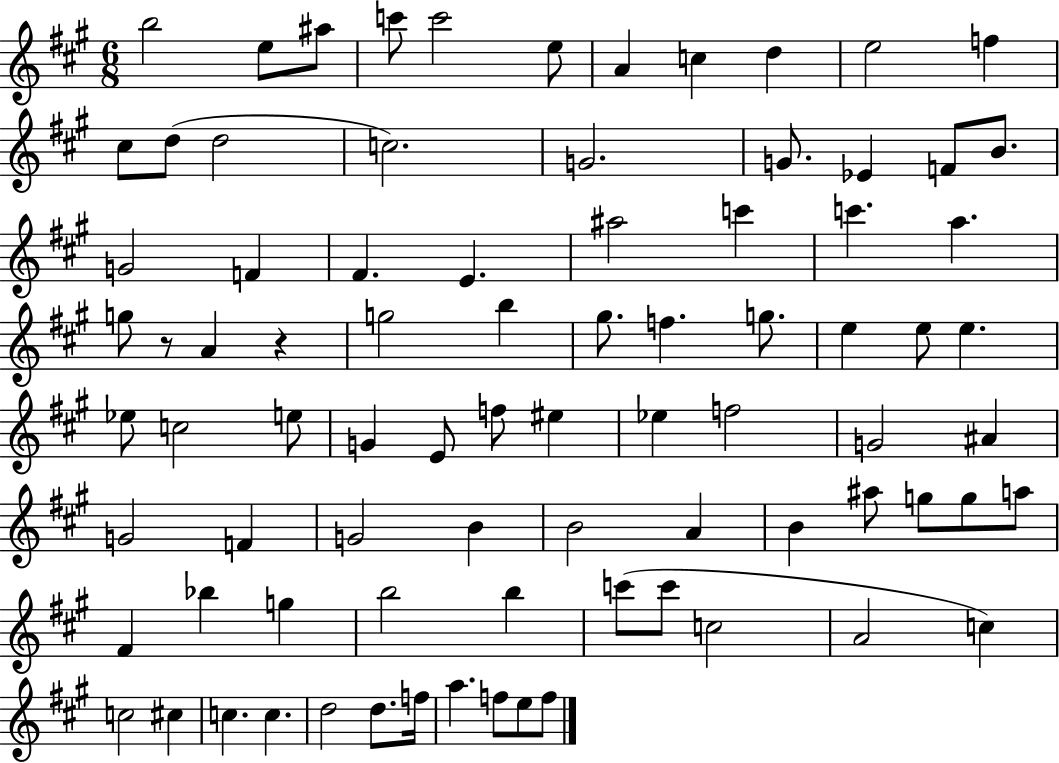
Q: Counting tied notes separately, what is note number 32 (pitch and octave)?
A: B5